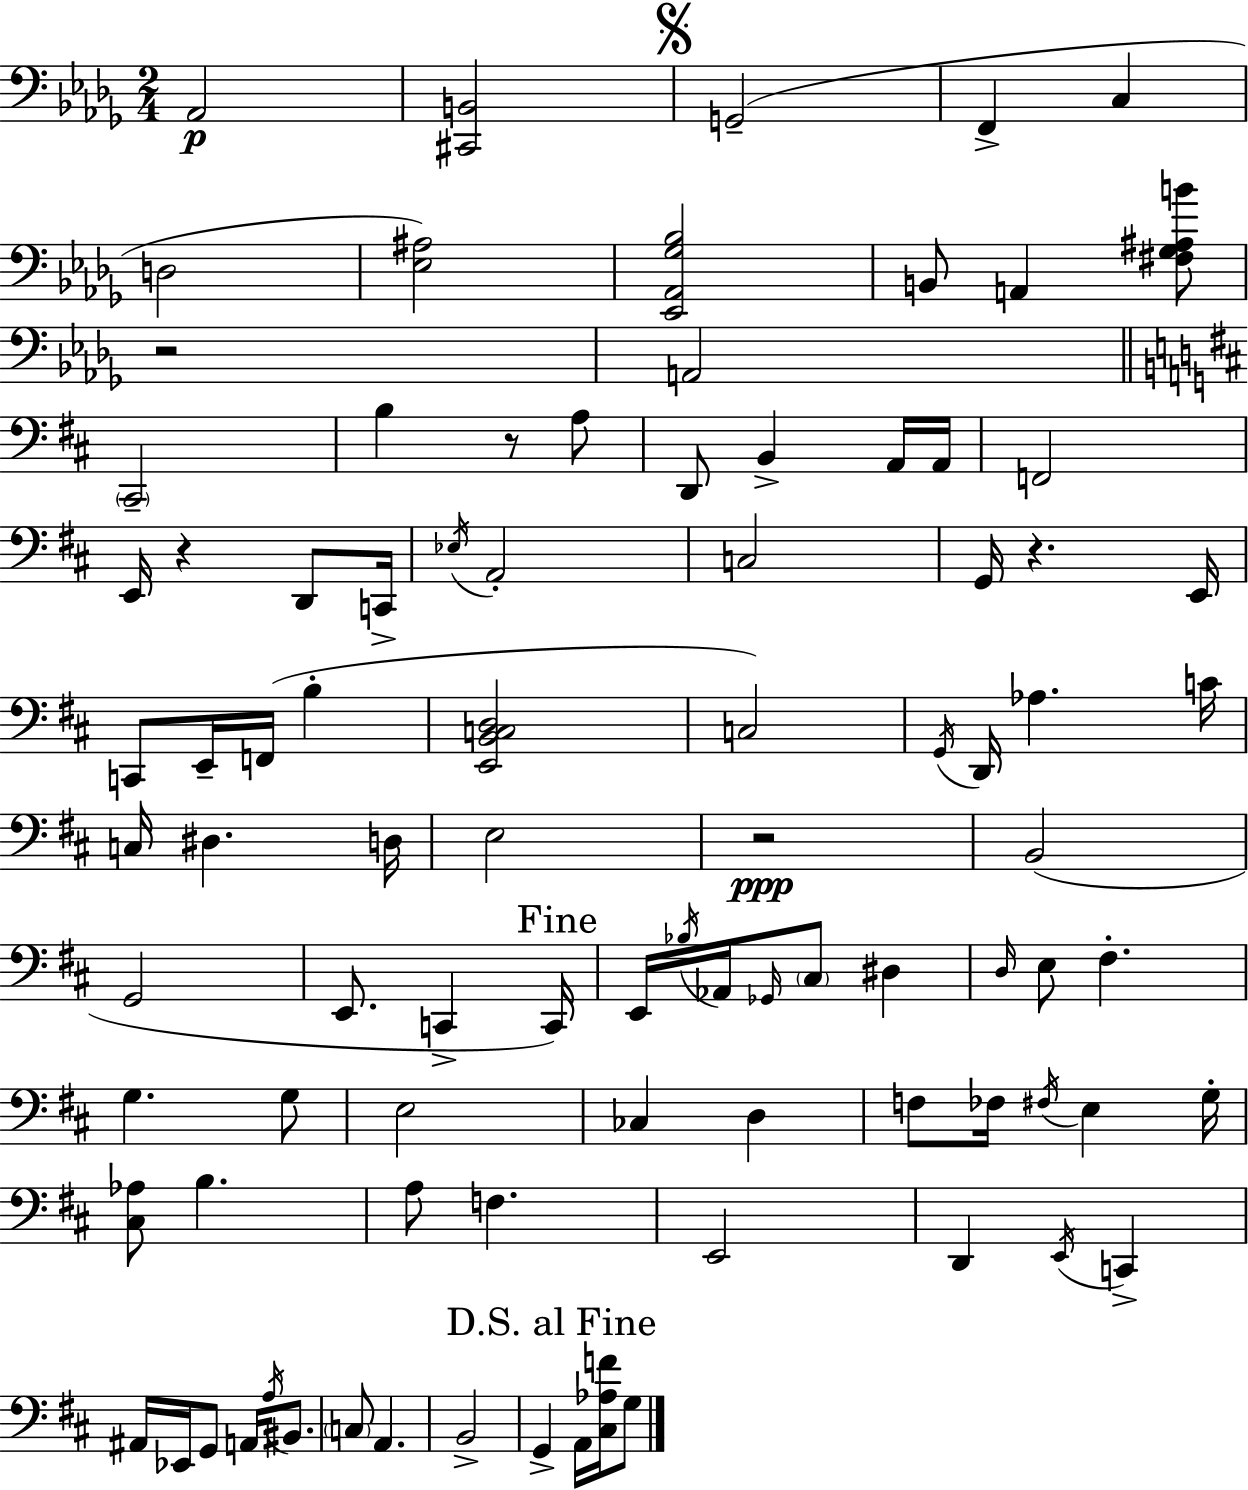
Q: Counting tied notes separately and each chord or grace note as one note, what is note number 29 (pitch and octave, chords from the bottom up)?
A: C2